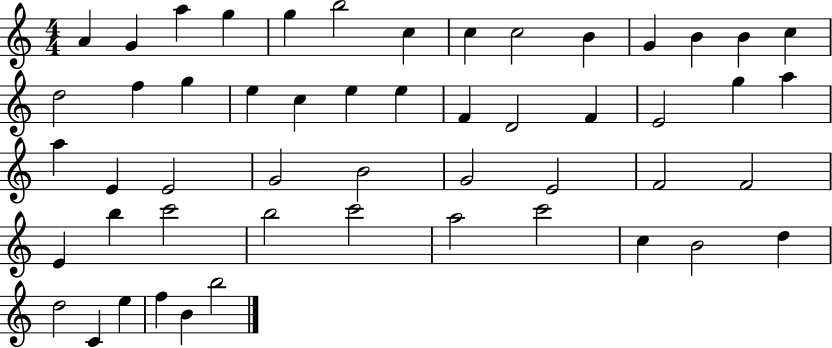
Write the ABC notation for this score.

X:1
T:
M:4/4
L:1/8
K:C
A2 G2 a2 g2 | g2 b4 c2 | c2 c4 B2 | G2 B2 B2 c2 |
d4 f2 g2 | e2 c2 e2 e2 | F2 D4 F2 | E4 g2 a2 |
a2 E2 E4 | G4 B4 | G4 E4 | F4 F4 |
E2 b2 c'4 | b4 c'4 | a4 c'4 | c2 B4 d2 |
d4 C2 e2 | f2 B2 b4 |]